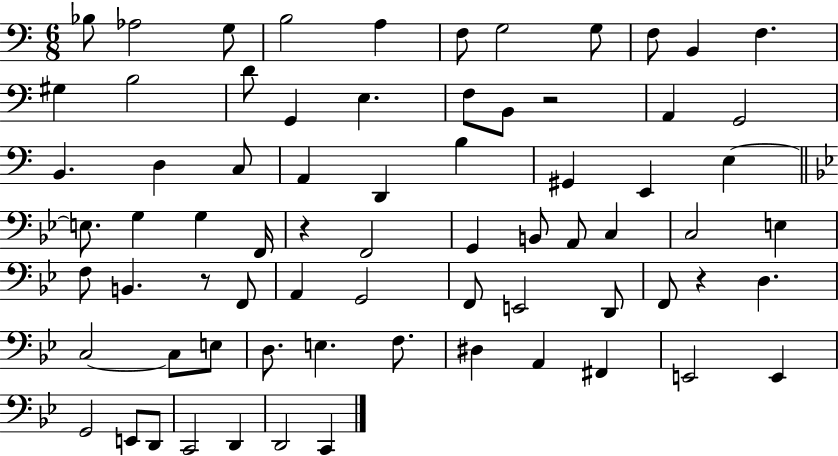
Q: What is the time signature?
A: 6/8